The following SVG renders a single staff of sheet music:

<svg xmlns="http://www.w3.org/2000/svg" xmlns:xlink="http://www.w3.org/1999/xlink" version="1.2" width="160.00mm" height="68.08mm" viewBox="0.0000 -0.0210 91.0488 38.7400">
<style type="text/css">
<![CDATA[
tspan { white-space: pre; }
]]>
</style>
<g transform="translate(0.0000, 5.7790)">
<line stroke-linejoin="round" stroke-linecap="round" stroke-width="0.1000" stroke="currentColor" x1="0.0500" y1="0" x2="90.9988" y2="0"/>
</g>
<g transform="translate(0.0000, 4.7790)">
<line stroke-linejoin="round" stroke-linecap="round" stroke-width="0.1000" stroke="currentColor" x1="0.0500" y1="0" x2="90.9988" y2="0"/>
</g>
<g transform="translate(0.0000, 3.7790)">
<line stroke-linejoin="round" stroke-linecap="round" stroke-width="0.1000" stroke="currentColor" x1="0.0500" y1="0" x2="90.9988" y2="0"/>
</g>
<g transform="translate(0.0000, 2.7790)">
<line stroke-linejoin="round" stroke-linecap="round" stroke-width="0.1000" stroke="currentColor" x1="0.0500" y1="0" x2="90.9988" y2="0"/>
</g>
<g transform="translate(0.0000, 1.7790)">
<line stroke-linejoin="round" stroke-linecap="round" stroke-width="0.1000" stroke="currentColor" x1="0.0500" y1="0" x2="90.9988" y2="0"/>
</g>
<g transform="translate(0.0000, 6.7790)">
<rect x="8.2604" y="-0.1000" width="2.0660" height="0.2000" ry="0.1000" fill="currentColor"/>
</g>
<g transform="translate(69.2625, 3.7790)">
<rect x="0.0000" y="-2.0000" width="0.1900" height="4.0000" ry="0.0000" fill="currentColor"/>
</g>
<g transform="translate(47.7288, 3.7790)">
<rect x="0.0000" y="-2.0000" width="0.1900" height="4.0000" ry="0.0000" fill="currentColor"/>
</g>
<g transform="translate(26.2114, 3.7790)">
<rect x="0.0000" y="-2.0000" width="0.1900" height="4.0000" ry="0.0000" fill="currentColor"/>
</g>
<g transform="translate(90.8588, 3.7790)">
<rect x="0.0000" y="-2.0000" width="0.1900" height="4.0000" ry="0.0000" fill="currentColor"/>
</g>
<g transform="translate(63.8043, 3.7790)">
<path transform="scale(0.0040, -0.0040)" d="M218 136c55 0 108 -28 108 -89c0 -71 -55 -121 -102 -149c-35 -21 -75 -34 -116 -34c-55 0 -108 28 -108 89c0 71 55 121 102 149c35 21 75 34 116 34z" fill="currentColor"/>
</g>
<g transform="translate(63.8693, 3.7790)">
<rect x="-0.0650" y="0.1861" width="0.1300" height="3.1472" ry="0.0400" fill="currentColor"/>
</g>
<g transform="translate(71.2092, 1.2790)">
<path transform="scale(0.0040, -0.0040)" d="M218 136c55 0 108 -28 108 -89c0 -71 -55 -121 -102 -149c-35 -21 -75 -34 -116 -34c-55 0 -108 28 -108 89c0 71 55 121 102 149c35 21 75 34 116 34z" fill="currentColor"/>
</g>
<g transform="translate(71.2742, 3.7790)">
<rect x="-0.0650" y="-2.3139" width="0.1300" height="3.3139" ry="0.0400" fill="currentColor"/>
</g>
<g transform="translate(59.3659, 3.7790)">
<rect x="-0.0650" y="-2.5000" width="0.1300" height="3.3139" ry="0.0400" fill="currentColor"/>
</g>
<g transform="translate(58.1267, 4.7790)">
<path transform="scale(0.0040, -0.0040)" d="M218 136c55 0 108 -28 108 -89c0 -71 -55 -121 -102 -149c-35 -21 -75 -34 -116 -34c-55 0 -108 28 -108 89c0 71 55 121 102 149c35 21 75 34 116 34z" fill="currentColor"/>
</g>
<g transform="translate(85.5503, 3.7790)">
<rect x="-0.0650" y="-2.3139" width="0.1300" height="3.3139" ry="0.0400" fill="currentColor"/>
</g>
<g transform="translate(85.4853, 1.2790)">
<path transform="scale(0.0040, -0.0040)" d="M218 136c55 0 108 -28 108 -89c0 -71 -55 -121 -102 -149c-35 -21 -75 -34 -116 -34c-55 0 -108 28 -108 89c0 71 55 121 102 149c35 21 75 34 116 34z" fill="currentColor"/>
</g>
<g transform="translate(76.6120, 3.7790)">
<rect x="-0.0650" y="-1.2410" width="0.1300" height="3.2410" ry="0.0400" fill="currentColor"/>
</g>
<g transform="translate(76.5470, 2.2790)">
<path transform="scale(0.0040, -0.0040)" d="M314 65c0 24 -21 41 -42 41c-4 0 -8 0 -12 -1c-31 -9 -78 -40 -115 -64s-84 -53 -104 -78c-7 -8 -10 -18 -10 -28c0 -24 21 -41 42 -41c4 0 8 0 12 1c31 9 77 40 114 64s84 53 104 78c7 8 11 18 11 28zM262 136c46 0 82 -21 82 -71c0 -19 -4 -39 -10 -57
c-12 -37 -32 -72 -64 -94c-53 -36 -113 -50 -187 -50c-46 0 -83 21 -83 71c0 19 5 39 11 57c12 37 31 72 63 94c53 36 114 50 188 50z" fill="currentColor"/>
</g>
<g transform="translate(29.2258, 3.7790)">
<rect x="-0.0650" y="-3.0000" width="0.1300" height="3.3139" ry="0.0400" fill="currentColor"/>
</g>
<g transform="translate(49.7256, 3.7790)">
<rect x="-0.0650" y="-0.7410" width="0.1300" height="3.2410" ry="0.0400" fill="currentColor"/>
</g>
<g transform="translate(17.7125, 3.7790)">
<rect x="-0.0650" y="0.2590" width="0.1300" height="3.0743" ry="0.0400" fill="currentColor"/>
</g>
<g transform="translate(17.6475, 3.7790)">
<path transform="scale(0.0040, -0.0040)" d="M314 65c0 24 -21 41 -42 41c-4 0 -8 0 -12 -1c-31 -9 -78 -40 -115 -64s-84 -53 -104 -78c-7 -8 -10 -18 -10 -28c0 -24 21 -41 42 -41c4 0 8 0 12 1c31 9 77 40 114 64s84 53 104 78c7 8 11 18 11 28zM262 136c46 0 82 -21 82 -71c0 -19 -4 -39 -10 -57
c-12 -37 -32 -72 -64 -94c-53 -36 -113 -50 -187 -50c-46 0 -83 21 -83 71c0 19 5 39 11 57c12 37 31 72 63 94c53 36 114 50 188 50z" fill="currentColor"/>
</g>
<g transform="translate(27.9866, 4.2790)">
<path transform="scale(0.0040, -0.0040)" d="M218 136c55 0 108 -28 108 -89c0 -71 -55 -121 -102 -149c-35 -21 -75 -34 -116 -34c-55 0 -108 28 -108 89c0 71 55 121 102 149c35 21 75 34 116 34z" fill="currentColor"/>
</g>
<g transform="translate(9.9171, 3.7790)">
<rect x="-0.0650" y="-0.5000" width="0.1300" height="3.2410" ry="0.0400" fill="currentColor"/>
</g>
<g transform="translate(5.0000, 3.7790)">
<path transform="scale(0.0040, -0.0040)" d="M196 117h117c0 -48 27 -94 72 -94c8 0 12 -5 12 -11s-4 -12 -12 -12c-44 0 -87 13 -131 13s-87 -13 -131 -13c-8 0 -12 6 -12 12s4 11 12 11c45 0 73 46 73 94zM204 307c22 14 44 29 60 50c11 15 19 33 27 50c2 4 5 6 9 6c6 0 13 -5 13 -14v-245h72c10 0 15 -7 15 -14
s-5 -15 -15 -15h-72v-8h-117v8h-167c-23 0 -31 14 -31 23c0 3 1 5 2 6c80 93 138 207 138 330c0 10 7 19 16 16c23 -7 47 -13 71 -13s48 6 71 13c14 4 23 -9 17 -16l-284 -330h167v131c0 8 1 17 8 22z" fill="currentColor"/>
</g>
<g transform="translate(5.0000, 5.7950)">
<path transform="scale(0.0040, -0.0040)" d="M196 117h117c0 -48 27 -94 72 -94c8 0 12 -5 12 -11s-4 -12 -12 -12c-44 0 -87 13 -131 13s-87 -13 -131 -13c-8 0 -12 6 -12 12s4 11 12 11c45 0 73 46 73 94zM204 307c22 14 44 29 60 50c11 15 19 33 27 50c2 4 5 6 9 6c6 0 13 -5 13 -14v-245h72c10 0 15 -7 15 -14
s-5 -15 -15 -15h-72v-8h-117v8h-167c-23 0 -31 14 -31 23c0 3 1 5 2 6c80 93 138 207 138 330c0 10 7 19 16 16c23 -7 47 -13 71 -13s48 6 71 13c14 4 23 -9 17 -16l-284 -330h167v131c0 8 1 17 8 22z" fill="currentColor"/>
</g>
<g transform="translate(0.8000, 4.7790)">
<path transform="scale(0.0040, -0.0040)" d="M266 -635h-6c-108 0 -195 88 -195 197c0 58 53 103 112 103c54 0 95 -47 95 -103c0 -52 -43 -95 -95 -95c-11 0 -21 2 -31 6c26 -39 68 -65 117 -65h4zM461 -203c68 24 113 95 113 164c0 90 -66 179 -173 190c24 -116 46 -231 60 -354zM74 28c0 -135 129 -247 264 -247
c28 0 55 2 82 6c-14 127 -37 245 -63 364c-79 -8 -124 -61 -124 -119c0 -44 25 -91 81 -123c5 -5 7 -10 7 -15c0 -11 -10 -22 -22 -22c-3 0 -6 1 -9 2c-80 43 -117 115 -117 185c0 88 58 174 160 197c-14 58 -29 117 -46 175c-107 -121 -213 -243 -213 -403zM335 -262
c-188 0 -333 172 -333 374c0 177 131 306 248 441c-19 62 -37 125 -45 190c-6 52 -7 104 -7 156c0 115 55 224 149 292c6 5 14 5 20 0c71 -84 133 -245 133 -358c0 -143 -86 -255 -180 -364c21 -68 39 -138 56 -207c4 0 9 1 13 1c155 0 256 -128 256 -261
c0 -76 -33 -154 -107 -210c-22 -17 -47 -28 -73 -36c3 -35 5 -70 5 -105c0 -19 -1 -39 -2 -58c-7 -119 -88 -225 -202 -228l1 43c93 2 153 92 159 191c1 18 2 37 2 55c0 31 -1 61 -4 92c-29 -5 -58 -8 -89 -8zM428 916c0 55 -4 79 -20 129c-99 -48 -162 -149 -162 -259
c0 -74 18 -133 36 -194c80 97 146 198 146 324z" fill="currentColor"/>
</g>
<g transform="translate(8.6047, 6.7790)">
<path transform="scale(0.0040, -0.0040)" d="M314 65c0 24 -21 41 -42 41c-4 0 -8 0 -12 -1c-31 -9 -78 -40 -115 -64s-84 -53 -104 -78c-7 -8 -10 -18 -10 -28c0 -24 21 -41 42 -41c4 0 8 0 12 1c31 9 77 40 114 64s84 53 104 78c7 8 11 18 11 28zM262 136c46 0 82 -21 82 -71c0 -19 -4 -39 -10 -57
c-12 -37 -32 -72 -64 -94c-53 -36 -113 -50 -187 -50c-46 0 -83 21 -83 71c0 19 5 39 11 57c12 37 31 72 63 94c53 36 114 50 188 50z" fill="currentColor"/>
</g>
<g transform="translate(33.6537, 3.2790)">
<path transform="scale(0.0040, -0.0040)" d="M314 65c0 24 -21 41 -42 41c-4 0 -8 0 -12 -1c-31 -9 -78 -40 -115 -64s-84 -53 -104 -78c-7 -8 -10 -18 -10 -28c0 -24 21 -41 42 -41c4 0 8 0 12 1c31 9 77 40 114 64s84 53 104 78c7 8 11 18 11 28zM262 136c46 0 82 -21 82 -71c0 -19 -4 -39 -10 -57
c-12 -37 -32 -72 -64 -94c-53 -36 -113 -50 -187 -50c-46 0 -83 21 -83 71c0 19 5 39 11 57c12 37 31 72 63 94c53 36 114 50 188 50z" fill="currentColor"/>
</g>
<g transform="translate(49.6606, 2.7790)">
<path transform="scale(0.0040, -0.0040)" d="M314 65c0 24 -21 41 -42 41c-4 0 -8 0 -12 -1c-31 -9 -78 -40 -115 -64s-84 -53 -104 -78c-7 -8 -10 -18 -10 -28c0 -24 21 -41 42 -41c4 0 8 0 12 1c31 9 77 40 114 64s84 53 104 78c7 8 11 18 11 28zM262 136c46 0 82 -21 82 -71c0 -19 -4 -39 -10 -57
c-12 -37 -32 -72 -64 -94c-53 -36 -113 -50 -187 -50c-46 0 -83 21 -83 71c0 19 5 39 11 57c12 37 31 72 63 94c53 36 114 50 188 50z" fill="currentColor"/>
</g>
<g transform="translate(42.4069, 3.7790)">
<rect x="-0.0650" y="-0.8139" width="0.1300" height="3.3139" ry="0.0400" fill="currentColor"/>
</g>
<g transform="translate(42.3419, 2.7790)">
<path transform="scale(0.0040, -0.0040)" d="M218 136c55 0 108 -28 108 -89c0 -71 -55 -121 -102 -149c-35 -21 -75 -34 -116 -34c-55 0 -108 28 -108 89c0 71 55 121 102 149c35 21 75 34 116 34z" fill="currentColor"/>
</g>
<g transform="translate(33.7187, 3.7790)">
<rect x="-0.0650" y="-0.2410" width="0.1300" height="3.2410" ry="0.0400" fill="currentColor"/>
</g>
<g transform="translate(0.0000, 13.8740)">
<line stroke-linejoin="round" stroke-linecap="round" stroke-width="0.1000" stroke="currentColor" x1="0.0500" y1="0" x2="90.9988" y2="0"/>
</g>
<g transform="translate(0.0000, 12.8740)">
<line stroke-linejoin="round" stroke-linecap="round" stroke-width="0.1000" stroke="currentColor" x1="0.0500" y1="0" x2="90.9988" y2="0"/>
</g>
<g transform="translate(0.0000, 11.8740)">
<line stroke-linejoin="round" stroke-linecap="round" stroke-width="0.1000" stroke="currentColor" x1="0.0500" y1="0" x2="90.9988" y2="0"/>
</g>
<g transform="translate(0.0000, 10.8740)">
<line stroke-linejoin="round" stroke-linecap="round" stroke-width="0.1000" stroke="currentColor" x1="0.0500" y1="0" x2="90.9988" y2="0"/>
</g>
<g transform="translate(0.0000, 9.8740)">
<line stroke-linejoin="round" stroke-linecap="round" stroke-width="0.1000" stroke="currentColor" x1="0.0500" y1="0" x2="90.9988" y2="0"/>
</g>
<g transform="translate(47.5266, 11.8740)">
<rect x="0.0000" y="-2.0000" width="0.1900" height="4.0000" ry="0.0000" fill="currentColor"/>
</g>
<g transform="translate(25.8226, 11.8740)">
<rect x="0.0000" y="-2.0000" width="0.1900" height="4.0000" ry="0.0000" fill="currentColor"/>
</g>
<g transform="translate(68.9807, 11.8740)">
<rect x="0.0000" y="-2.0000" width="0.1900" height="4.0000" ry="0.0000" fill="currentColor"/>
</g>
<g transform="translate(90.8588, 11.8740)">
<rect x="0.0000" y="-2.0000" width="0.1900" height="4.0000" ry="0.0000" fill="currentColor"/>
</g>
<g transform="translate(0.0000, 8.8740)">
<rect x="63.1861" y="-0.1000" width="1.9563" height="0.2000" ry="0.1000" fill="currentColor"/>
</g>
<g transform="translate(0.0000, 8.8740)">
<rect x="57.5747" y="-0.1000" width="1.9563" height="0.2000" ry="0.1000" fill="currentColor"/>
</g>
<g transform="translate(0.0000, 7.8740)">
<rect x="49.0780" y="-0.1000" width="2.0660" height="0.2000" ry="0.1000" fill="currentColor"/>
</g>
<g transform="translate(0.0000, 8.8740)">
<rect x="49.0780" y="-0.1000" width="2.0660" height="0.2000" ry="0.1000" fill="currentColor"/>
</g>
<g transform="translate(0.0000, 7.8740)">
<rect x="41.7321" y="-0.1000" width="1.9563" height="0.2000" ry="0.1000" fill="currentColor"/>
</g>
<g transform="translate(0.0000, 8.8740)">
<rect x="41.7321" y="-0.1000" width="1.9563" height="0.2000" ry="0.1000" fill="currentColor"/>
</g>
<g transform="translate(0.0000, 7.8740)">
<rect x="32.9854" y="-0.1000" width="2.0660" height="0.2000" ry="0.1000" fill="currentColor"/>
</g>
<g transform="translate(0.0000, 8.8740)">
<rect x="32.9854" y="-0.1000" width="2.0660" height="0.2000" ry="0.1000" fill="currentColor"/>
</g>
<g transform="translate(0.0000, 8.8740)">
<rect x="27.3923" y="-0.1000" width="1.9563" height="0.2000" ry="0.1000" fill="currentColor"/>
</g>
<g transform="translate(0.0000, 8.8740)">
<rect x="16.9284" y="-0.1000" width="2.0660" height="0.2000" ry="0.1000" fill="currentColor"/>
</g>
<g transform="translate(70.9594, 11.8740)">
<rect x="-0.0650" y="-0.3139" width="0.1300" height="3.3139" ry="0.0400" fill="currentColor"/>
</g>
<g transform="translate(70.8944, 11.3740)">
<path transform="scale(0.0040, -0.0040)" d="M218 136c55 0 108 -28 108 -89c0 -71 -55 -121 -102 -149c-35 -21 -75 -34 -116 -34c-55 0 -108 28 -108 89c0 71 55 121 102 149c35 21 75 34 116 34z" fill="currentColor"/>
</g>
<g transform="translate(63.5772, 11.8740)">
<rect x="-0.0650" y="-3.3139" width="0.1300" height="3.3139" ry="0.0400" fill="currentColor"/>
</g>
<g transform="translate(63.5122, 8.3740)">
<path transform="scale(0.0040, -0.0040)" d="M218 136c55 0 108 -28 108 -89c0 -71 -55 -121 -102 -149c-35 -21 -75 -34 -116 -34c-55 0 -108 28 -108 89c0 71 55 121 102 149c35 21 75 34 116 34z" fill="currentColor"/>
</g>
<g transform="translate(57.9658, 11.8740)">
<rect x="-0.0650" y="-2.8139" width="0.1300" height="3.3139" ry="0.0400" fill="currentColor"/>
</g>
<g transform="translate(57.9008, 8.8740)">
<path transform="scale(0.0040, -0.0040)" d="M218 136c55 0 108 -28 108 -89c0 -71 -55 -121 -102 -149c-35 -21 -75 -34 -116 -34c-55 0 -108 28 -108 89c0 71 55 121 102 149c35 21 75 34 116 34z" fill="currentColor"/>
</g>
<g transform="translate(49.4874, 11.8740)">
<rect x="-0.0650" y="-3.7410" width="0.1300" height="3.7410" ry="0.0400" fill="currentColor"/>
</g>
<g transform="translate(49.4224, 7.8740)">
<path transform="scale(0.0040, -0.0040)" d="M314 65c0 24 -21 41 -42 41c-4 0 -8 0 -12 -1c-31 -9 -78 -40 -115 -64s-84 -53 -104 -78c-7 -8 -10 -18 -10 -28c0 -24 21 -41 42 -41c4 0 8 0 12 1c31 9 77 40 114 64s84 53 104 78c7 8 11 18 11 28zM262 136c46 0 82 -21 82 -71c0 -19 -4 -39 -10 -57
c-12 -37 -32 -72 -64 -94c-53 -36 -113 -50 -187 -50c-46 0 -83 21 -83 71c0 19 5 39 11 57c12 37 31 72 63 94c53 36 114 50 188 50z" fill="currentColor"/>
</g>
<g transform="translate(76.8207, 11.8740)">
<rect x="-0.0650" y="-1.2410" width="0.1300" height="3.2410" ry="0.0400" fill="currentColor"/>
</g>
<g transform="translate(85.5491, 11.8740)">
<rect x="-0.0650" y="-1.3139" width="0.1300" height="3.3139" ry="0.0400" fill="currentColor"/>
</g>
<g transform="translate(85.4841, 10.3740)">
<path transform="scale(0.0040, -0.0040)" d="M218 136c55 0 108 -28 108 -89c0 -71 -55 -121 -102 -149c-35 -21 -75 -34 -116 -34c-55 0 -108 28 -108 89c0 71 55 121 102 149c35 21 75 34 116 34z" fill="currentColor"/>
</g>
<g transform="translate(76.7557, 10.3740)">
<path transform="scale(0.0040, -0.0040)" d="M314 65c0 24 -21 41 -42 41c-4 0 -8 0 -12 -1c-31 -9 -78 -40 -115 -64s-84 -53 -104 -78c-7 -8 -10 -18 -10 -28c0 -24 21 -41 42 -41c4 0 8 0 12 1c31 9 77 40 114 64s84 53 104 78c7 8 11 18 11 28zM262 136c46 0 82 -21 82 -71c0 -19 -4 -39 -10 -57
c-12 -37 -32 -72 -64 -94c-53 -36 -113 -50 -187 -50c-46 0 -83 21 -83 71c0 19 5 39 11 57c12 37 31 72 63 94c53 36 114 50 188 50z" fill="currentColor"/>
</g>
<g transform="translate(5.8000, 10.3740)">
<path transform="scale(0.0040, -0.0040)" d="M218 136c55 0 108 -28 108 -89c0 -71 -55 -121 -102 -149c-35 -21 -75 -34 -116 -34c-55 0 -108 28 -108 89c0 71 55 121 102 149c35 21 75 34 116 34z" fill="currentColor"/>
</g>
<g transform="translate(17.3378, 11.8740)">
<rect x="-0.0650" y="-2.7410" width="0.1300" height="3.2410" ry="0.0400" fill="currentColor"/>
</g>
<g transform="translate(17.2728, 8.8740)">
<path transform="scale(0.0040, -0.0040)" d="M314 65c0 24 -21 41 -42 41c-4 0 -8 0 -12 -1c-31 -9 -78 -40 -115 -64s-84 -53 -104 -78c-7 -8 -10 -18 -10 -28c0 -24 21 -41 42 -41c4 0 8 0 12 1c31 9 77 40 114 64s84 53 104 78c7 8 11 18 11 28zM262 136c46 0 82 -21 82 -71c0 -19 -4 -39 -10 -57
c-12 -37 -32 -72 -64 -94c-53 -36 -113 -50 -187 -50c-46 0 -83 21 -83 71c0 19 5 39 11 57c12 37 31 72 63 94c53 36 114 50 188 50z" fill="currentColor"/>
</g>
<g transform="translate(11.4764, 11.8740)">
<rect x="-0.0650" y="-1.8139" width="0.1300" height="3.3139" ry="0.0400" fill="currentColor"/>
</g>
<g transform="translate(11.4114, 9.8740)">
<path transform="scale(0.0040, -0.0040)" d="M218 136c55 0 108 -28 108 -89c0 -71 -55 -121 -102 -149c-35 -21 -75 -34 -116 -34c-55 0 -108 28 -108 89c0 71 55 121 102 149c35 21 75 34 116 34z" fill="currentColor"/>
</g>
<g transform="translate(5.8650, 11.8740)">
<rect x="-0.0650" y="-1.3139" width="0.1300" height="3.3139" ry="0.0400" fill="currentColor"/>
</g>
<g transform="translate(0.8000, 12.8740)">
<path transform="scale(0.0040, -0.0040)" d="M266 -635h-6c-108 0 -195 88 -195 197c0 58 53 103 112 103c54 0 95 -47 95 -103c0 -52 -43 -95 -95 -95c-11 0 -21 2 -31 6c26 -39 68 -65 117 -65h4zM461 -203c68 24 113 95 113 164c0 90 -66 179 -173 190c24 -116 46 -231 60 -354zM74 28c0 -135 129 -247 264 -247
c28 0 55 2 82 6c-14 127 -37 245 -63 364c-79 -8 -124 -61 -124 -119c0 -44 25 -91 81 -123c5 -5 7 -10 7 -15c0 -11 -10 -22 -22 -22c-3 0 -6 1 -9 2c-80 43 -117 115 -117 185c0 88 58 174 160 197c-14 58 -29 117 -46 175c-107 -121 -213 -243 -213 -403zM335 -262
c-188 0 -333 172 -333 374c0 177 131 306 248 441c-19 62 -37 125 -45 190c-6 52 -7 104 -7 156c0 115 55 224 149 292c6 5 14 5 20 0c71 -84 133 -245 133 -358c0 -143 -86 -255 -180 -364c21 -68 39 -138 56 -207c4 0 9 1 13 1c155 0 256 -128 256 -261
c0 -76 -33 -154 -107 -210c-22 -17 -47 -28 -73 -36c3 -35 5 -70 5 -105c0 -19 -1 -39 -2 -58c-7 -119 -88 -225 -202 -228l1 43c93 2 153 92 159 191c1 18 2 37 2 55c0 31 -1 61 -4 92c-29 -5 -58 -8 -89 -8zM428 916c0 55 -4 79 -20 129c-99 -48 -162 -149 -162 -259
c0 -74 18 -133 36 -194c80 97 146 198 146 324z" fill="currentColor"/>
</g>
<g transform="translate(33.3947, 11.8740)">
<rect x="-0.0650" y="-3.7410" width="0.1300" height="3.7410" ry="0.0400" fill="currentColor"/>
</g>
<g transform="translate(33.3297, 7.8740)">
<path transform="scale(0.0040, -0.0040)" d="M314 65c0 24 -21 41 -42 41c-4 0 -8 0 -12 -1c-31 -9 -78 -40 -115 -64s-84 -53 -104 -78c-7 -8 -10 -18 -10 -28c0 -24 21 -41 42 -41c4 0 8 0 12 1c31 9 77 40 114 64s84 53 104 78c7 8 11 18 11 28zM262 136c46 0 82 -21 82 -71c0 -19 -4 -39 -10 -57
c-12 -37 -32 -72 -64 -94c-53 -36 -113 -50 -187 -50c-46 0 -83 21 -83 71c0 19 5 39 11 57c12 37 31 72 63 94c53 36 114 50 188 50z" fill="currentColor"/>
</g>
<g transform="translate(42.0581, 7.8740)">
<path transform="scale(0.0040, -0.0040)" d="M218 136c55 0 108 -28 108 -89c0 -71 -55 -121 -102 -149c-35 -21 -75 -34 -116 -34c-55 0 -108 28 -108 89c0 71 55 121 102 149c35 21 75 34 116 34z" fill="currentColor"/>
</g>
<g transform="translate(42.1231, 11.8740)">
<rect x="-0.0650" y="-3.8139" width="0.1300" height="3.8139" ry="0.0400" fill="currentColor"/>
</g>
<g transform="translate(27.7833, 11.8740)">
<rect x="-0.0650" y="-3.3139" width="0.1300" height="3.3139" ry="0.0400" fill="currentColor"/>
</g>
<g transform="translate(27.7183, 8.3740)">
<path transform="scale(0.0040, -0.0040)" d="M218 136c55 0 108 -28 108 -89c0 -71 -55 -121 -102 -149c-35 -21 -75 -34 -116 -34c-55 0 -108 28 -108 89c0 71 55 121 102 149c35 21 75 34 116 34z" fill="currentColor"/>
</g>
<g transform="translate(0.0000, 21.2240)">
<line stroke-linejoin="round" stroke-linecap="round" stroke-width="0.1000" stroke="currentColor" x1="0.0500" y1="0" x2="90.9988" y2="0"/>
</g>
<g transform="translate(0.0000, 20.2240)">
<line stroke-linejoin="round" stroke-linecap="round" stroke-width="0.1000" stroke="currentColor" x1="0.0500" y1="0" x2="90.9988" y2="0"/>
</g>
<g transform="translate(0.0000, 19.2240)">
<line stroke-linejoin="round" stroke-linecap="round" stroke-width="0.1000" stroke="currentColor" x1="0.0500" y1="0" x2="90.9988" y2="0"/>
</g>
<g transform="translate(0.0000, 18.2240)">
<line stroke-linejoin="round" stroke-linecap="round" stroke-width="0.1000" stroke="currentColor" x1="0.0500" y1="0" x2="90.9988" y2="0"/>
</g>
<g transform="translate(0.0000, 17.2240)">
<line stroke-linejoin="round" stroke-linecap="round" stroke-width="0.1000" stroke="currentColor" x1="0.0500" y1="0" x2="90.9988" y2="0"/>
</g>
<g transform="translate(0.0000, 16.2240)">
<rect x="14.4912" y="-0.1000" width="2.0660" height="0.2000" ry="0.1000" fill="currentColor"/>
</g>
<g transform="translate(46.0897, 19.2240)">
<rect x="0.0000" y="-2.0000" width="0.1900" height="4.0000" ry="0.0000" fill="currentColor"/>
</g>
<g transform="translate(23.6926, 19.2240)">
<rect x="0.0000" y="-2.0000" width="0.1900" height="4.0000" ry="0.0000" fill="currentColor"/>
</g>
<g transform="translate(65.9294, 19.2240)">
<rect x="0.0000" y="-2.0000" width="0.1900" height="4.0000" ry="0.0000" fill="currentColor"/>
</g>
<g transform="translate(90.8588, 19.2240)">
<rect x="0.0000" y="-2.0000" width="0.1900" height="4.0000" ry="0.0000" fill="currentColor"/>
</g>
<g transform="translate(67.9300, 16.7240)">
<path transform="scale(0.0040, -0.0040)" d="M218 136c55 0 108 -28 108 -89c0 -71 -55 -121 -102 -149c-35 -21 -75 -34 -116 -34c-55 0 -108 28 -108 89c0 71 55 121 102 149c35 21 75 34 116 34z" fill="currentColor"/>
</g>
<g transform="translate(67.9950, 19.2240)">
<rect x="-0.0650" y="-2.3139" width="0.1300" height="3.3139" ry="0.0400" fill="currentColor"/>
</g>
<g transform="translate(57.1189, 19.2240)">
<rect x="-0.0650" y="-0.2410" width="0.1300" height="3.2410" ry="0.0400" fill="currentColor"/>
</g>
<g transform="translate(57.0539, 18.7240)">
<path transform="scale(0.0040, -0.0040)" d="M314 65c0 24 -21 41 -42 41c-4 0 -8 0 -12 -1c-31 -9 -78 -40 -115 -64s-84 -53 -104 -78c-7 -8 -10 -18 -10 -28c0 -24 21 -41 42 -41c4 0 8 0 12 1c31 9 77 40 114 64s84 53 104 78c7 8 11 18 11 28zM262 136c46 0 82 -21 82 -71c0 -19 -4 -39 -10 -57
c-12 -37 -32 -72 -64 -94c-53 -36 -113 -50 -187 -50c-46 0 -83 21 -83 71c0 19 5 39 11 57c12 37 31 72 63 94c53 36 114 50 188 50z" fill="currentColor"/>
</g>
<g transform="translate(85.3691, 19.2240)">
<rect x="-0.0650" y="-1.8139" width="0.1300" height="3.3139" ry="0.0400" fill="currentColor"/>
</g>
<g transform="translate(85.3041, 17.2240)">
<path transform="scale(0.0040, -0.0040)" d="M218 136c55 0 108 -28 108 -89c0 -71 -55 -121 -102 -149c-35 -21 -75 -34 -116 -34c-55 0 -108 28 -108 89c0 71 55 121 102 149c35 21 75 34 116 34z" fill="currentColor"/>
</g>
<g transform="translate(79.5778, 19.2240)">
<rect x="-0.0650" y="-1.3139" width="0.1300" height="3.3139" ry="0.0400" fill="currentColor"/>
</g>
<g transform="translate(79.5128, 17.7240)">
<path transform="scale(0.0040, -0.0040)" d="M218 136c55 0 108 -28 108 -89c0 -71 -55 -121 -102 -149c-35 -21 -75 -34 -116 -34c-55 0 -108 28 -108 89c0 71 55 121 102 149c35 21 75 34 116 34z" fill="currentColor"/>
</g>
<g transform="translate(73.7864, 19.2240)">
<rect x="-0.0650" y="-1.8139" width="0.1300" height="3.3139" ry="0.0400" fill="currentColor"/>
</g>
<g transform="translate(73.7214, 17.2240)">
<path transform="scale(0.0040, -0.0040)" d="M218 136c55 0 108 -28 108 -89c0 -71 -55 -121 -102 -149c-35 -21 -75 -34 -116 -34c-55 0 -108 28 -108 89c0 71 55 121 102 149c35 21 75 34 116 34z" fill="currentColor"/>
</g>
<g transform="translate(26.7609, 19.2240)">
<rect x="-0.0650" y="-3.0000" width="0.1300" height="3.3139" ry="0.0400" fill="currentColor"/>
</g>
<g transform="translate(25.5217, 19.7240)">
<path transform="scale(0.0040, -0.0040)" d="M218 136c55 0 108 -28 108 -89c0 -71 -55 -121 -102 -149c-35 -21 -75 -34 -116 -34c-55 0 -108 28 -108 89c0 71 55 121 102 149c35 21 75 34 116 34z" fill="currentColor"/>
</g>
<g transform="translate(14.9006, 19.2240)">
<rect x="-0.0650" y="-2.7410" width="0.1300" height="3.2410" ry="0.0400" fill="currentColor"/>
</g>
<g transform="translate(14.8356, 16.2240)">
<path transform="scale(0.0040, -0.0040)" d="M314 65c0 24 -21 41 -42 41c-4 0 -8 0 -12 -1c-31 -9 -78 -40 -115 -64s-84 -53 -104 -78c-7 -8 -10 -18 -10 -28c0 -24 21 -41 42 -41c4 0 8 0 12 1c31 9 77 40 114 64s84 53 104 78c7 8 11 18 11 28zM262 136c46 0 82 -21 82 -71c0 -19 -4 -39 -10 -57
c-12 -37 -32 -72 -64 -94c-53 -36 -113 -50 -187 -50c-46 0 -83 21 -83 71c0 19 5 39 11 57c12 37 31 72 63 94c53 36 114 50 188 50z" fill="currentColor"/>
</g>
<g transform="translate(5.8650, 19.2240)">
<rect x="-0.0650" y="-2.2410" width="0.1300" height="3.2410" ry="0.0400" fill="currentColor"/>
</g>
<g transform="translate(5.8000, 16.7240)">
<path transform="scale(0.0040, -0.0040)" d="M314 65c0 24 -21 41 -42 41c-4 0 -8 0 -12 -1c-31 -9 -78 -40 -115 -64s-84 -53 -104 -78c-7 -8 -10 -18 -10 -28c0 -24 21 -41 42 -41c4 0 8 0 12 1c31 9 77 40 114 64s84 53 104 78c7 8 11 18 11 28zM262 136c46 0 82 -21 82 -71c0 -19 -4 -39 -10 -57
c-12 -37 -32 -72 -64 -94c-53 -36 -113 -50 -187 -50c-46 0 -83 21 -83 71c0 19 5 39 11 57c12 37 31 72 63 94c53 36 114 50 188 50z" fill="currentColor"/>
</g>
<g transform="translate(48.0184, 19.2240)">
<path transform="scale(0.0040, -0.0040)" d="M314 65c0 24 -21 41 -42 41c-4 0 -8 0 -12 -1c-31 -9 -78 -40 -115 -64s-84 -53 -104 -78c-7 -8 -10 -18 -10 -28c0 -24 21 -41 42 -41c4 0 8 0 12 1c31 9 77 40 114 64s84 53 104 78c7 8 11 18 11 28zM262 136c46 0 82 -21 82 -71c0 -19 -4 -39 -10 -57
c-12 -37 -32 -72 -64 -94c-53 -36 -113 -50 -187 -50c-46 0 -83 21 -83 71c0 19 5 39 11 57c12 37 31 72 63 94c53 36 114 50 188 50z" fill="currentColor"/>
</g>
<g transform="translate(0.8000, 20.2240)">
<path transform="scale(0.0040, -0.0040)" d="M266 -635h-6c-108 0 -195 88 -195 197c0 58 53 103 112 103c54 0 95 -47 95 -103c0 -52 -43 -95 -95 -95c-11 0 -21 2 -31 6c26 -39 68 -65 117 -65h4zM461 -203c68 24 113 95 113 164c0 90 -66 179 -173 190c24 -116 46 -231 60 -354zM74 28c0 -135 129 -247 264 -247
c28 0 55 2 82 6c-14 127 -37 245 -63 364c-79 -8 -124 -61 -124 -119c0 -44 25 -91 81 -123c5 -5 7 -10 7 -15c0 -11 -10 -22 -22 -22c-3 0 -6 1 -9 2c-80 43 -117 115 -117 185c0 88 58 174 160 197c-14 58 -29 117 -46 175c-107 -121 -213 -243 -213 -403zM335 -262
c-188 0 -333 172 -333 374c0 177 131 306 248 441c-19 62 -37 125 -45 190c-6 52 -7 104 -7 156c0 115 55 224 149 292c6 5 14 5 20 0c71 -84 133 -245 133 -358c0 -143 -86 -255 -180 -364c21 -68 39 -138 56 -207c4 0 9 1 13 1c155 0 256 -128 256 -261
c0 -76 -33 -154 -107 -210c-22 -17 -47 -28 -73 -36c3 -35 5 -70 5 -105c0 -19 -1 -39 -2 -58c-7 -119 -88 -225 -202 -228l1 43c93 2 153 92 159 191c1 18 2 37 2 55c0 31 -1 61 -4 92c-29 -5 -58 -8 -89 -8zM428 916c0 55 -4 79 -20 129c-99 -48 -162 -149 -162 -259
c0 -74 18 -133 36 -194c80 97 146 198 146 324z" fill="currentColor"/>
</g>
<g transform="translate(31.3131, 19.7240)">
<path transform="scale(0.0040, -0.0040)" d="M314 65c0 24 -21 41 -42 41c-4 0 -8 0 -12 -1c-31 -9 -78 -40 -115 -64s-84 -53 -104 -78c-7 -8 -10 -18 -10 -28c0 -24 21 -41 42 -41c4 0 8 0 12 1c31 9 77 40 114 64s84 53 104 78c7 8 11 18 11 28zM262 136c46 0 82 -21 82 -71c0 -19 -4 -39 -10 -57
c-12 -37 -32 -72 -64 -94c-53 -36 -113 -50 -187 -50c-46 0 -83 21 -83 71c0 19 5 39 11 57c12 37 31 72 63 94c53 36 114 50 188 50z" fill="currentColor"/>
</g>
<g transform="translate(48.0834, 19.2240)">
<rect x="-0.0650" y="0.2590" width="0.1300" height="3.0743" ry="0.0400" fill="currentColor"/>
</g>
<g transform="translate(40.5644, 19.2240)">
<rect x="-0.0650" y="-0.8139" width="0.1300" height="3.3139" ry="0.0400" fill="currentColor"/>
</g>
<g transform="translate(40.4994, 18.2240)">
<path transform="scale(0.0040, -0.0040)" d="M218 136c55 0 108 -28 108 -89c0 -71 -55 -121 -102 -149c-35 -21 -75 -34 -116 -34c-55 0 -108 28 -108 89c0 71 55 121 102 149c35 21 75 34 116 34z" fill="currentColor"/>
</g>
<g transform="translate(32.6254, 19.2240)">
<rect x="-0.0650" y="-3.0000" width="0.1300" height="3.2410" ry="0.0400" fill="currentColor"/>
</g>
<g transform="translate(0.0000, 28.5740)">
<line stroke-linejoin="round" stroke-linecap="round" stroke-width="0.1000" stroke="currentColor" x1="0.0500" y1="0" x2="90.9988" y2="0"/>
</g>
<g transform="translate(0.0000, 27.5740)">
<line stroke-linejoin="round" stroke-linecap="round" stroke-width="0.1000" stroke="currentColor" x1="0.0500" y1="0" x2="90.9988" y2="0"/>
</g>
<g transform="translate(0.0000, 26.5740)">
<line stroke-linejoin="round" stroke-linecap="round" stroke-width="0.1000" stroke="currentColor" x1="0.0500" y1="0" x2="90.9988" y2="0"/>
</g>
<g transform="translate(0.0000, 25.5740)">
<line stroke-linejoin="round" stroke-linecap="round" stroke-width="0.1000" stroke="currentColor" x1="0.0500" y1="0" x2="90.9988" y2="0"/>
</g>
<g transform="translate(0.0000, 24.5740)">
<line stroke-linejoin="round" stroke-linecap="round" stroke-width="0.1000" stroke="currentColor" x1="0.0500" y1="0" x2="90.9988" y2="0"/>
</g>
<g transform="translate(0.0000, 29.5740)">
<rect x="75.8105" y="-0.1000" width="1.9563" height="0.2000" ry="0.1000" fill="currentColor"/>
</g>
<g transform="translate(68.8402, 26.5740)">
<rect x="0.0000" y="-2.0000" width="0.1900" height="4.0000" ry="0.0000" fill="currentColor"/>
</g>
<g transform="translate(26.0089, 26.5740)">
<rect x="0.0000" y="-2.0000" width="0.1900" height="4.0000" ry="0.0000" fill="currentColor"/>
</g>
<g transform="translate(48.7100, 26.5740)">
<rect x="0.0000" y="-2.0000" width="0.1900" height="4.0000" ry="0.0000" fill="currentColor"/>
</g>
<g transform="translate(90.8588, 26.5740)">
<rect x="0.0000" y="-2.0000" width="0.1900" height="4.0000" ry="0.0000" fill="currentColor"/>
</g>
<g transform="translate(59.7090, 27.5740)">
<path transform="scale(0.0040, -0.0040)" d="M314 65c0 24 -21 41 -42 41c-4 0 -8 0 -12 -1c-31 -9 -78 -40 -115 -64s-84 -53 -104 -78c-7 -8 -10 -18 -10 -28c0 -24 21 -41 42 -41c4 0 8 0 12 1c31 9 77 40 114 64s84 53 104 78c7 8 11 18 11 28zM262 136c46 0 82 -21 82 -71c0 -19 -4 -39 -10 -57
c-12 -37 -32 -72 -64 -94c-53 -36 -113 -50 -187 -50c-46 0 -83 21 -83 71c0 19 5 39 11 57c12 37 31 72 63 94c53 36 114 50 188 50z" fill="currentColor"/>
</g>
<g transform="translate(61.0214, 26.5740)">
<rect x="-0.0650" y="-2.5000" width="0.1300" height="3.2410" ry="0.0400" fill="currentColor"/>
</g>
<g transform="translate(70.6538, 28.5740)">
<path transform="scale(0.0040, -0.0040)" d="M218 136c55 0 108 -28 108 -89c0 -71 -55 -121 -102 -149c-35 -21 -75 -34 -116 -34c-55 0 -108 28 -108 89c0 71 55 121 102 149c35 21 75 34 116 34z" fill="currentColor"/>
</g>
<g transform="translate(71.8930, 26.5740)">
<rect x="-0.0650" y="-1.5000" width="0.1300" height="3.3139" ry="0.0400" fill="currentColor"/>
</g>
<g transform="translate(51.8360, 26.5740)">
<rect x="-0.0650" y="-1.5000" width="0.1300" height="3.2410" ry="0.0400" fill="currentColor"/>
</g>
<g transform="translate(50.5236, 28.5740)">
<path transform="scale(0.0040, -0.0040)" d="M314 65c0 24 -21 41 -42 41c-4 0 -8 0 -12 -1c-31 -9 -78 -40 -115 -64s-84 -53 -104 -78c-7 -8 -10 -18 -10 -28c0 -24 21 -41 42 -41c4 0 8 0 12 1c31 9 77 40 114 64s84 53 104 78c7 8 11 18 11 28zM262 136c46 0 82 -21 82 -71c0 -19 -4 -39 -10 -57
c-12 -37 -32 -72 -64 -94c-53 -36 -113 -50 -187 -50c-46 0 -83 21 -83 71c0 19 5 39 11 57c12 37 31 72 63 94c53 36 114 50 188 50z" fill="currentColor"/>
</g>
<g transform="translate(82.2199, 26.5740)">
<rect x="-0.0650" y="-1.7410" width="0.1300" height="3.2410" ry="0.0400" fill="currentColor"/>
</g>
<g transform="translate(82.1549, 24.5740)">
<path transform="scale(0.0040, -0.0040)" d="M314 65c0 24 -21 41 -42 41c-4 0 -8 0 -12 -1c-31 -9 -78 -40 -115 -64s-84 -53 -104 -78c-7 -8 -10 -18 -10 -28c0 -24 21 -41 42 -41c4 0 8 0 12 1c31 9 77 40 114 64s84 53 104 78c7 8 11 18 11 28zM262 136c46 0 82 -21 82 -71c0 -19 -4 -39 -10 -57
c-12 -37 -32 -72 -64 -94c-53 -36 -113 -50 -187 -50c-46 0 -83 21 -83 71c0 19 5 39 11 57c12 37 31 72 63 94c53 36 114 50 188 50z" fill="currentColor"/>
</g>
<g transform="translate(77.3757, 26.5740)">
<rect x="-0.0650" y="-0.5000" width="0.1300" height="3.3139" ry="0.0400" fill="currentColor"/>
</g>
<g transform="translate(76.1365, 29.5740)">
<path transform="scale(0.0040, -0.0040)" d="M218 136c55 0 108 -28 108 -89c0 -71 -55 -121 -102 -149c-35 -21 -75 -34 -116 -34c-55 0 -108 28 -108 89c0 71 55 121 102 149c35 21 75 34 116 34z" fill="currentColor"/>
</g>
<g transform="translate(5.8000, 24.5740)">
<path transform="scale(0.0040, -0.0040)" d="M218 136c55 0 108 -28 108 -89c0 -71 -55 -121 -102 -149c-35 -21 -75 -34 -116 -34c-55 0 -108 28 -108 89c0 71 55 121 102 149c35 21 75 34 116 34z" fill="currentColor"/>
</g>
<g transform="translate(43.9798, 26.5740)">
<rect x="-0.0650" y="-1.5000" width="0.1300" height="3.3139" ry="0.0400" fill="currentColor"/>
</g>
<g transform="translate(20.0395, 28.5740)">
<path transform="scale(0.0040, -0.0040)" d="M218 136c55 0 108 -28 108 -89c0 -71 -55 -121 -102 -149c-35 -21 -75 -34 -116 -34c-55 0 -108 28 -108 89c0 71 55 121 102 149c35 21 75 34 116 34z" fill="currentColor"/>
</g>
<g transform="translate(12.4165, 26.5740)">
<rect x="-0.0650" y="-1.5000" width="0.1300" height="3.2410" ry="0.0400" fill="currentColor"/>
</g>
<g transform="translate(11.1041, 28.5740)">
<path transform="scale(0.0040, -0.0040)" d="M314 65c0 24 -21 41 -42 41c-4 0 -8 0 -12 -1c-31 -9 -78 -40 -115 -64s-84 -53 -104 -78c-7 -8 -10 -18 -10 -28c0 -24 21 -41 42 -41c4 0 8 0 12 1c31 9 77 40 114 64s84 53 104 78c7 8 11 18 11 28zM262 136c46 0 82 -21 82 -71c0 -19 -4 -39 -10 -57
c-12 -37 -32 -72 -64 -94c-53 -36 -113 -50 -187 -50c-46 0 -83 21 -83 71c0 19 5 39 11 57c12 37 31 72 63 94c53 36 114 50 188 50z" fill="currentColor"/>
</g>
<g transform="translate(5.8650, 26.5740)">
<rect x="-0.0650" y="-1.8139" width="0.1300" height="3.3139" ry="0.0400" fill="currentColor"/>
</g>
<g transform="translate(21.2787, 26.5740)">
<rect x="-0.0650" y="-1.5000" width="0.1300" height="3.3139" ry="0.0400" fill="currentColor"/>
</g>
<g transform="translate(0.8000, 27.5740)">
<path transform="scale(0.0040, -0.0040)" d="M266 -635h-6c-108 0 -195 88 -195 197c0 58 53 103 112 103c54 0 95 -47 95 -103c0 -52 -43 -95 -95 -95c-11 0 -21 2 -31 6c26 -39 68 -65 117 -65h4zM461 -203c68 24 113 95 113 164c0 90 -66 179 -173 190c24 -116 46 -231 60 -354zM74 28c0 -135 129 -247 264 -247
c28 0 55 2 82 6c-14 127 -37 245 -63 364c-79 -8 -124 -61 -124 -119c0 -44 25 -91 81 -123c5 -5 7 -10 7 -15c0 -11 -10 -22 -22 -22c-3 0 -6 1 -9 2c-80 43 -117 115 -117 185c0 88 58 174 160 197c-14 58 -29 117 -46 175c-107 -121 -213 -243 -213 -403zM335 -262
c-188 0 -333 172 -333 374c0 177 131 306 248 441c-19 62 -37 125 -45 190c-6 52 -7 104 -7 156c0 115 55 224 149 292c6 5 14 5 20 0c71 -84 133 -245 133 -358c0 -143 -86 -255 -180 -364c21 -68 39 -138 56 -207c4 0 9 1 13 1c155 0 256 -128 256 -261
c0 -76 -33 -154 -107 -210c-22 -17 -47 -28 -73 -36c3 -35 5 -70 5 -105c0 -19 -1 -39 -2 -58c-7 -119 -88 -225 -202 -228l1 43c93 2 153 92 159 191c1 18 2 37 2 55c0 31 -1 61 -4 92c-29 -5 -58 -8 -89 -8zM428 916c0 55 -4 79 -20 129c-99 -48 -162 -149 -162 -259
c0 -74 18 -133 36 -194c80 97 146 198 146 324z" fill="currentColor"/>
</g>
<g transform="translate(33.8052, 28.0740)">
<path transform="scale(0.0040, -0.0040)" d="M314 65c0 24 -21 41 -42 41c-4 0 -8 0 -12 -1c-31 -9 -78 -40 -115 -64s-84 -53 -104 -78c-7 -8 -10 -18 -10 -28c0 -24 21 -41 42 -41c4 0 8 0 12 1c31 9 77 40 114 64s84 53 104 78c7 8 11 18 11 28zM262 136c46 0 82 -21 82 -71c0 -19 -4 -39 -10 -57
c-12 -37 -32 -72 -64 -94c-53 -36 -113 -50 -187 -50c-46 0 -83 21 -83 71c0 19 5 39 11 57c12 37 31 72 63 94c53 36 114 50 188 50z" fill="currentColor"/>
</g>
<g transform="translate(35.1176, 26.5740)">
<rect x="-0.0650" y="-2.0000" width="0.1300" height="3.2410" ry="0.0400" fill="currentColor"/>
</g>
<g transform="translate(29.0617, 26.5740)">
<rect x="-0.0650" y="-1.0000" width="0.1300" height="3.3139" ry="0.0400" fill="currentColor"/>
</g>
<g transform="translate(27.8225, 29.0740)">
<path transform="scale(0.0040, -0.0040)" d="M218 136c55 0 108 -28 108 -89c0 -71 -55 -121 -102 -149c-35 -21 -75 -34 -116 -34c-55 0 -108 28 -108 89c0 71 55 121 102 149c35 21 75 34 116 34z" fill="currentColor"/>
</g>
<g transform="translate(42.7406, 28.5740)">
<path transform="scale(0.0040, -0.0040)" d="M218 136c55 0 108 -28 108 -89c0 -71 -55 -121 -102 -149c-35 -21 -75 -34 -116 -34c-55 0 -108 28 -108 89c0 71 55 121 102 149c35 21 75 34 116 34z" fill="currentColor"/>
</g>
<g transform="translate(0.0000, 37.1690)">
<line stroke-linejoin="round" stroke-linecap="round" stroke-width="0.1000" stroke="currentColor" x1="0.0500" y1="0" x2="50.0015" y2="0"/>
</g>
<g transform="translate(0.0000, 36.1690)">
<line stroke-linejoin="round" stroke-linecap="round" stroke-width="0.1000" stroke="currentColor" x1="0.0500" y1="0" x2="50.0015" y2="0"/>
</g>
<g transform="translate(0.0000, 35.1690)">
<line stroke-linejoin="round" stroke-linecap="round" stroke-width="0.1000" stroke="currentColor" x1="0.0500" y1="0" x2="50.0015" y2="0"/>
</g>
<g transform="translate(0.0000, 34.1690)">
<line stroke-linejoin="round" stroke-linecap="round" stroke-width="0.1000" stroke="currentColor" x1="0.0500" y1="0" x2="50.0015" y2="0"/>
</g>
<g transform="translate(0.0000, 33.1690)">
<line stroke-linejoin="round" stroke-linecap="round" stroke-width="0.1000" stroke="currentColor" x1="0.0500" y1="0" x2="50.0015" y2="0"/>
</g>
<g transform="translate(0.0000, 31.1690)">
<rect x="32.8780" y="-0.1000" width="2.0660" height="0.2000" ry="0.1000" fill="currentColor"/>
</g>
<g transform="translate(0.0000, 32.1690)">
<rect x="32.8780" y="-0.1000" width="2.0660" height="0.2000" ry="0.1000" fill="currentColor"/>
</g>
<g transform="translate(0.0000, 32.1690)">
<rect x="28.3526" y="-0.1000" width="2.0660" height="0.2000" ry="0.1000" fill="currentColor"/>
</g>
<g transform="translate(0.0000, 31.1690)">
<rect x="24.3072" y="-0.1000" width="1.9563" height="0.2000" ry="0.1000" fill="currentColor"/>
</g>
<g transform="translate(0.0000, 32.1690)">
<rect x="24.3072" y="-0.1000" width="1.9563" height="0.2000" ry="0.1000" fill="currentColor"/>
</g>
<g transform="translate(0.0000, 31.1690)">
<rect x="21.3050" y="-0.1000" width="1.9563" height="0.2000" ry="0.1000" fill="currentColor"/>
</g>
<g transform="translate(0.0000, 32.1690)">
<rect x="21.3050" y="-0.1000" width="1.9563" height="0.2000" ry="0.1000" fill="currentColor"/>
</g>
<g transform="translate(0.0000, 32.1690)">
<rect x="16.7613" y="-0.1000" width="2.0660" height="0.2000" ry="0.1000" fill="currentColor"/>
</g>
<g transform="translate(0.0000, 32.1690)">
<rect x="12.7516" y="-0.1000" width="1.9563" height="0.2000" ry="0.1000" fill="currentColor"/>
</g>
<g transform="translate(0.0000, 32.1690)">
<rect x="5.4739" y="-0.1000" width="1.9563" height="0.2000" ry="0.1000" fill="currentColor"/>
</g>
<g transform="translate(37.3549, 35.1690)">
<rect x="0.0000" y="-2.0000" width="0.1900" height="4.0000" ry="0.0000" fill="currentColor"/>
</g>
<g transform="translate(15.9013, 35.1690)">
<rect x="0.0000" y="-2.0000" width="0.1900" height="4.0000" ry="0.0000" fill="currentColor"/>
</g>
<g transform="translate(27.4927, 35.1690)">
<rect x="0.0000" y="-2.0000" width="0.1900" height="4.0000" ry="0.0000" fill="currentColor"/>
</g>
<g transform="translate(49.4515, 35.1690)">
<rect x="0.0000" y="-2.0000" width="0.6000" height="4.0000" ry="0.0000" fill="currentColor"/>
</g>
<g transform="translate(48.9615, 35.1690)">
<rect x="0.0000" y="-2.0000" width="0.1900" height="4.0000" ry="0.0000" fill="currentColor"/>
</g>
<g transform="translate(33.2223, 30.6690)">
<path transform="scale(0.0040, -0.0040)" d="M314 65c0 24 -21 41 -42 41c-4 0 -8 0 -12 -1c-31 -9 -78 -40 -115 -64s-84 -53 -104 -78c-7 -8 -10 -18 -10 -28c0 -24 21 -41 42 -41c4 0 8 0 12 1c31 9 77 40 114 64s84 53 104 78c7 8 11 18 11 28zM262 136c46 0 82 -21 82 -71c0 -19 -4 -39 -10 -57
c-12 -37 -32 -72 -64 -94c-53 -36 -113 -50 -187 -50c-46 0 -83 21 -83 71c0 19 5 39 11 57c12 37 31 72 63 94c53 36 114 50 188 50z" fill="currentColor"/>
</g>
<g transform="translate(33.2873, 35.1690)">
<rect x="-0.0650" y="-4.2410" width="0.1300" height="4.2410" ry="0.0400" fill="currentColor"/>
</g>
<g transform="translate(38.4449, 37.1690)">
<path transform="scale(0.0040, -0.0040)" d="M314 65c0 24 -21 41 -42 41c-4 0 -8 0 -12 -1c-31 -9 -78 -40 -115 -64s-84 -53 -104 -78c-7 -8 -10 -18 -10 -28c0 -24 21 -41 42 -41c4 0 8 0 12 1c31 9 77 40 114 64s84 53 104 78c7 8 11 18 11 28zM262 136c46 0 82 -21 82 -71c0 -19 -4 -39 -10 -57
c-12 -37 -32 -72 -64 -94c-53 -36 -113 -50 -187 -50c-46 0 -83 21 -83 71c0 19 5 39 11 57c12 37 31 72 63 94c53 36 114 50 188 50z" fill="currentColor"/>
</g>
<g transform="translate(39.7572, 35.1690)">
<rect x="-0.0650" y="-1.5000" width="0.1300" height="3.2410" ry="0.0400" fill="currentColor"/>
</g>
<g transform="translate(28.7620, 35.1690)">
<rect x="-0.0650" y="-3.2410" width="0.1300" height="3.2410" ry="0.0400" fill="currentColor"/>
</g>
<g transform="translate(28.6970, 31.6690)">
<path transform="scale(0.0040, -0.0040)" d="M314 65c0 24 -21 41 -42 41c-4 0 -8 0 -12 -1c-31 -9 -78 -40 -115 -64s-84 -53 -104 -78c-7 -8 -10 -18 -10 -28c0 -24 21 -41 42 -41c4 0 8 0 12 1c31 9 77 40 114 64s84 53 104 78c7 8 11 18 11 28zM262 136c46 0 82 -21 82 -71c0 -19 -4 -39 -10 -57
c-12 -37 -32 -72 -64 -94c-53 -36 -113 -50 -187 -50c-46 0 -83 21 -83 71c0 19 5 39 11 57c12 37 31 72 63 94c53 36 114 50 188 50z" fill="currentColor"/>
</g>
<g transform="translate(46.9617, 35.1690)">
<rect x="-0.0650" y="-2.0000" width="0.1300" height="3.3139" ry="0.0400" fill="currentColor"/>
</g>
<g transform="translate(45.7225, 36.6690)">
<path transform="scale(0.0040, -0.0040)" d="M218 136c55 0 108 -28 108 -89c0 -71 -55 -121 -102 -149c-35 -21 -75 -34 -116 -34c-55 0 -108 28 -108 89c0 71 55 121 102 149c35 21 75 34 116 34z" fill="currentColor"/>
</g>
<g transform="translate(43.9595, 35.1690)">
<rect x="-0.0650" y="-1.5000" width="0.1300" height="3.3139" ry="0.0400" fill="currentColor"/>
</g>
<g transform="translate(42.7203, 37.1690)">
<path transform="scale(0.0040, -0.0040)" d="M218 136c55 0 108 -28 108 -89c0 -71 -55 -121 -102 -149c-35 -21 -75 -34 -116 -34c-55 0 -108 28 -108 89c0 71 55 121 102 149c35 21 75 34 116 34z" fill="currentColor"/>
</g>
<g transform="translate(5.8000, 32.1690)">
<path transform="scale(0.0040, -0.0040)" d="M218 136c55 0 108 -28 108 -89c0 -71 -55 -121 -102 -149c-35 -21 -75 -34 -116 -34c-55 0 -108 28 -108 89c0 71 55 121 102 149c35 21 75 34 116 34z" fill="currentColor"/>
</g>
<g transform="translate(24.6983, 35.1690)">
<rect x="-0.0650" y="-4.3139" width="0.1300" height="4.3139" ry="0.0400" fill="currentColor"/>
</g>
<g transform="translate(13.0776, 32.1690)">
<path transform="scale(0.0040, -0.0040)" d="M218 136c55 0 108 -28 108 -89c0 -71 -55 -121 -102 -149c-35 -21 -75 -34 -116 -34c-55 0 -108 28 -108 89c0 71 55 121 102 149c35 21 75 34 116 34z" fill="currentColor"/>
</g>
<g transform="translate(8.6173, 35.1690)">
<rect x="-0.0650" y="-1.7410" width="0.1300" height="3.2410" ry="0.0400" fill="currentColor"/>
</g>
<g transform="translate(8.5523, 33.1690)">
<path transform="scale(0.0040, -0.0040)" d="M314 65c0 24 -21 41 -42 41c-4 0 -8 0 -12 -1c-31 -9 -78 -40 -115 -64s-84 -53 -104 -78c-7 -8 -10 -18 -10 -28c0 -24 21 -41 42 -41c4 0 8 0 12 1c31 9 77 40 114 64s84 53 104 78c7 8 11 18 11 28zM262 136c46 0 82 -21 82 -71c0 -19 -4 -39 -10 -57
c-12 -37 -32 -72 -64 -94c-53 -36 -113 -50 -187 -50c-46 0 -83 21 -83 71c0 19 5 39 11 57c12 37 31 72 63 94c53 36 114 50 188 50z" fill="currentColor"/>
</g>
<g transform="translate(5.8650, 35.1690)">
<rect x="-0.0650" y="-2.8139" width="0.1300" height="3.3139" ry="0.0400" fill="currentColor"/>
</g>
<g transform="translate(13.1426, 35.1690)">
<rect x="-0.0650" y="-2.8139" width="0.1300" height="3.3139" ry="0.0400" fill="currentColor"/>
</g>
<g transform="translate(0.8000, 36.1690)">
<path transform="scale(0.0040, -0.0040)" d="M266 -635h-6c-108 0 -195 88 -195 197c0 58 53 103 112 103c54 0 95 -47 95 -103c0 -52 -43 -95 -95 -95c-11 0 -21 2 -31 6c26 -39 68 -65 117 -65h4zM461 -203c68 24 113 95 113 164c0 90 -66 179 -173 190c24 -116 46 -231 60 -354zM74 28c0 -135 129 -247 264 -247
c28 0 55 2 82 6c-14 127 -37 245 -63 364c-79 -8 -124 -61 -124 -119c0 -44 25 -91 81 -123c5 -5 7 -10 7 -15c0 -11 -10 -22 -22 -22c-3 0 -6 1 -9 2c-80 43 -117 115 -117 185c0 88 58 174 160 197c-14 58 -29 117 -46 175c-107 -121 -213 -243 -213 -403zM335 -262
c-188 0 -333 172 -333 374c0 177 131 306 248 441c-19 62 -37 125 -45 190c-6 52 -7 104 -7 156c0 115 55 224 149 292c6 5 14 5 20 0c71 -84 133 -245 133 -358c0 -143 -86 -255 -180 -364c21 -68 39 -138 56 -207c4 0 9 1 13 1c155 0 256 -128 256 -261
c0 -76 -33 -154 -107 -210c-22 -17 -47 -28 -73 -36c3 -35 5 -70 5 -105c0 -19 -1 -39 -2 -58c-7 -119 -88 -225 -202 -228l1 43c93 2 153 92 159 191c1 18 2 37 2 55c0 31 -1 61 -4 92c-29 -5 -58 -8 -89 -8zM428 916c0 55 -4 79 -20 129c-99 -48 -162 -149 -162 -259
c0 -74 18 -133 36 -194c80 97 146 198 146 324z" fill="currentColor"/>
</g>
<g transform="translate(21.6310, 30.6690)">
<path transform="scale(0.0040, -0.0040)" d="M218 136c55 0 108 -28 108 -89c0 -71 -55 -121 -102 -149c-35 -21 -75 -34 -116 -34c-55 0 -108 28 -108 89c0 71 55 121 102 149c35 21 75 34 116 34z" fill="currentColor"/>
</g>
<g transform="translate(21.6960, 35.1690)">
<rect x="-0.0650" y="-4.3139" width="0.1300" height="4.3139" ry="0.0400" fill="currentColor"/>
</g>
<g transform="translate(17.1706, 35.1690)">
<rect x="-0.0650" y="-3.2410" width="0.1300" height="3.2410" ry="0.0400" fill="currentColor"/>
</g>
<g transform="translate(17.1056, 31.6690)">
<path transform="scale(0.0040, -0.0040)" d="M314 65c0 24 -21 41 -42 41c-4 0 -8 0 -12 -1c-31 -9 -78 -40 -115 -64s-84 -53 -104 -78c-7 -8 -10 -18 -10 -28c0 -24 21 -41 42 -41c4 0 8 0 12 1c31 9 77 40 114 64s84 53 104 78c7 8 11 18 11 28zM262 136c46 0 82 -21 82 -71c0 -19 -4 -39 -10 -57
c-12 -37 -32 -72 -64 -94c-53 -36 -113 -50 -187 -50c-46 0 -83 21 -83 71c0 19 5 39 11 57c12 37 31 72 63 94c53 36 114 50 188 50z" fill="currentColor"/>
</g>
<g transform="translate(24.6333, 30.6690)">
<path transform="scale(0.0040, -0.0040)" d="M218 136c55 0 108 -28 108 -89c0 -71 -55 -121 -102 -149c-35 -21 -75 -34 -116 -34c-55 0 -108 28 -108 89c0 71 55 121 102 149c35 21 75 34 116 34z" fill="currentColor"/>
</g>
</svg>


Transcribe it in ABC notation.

X:1
T:
M:4/4
L:1/8
K:C
C4 B4 | A2 c4 d2 | d4 G2 B2 | g2 e4 g2 |
e2 f2 a4 | b2 c'4 c'2 | c'4 a2 b2 | c2 e4 e2 |
g4 a4 | A2 A4 d2 | B4 c4 | g2 f2 e2 f2 |
f2 E4 E2 | D2 F4 E2 | E4 G4 | E2 C2 f4 |
a2 f4 a2 | b4 d'2 d'2 | b4 d'4 | E4 E2 F2 |]